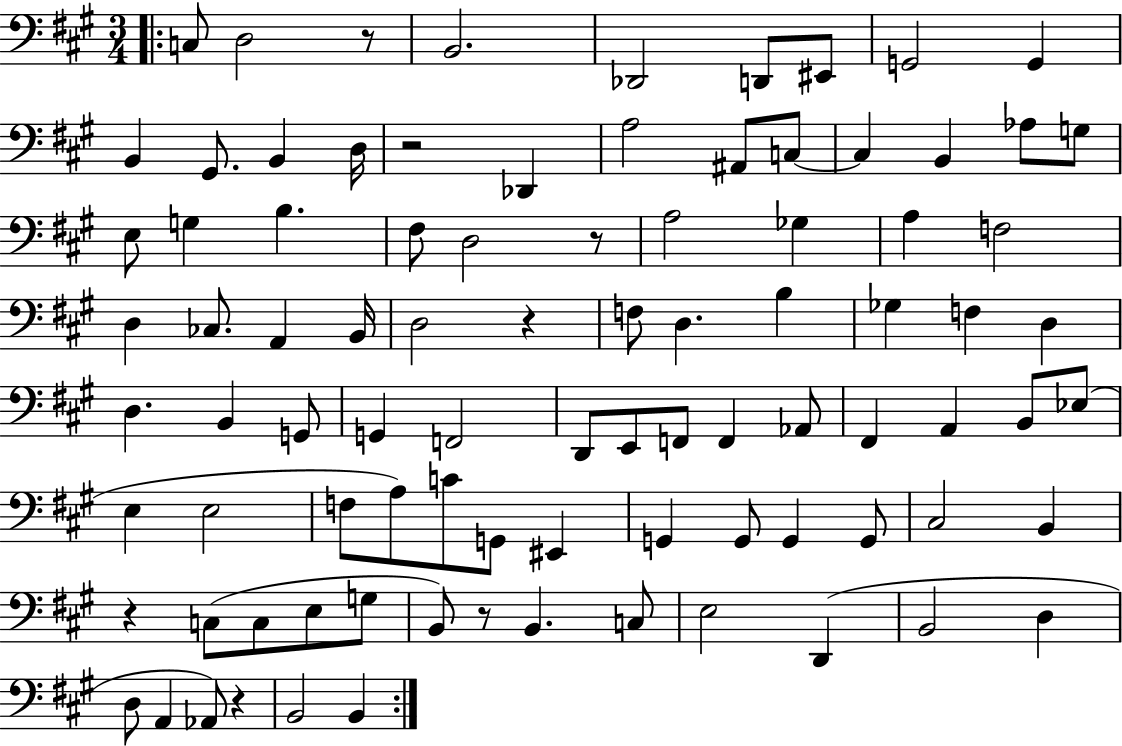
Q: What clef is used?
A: bass